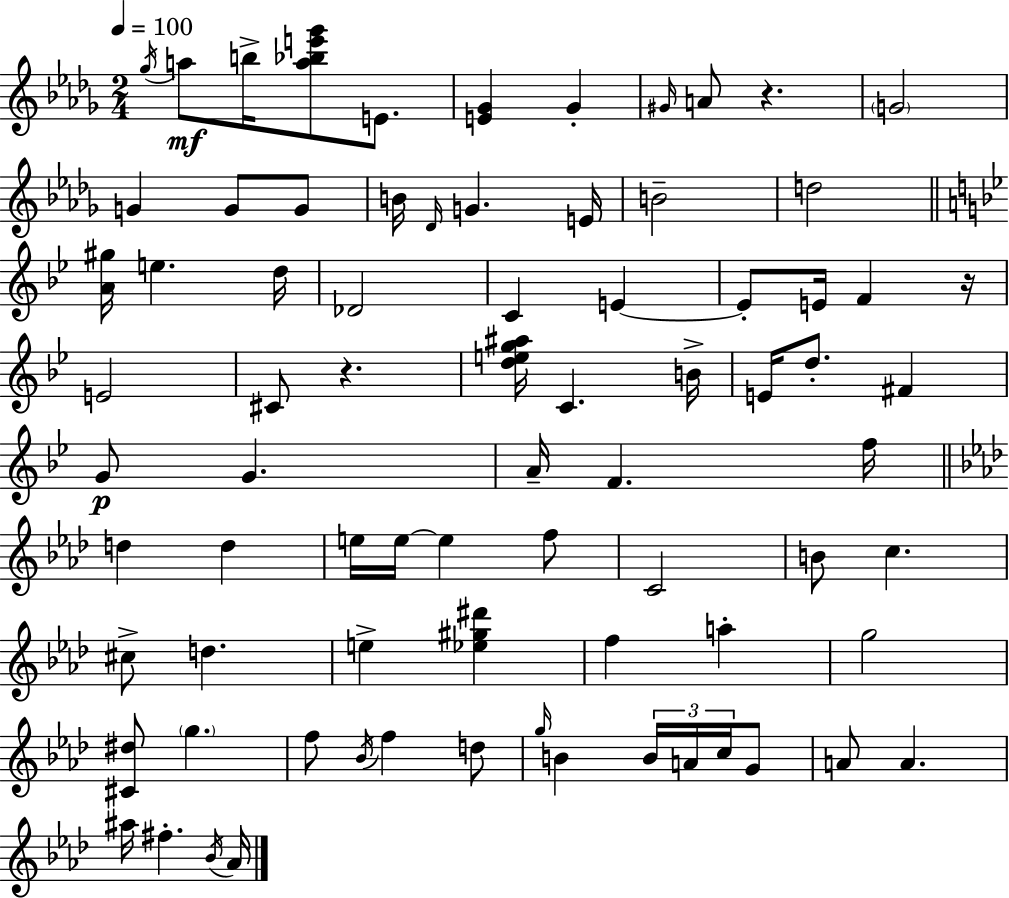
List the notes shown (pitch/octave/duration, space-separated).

{Gb5/s} A5/e B5/s [A5,Bb5,E6,Gb6]/e E4/e. [E4,Gb4]/q Gb4/q {G#4/s} A4/e R/q. G4/h G4/q G4/e G4/e B4/s {Db4/s} G4/q. E4/s B4/h D5/h [A4,G#5]/s E5/q. D5/s Db4/h C4/q E4/q E4/e E4/s F4/q R/s E4/h C#4/e R/q. [D5,E5,G5,A#5]/s C4/q. B4/s E4/s D5/e. F#4/q G4/e G4/q. A4/s F4/q. F5/s D5/q D5/q E5/s E5/s E5/q F5/e C4/h B4/e C5/q. C#5/e D5/q. E5/q [Eb5,G#5,D#6]/q F5/q A5/q G5/h [C#4,D#5]/e G5/q. F5/e {Bb4/s} F5/q D5/e {G5/s} B4/q 3(B4/s A4/s C5/s) G4/e A4/e A4/q. A#5/s F#5/q. {Bb4/s} Ab4/s